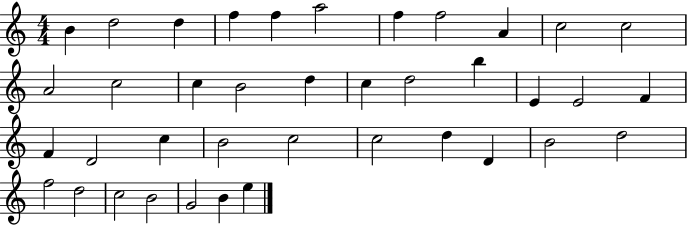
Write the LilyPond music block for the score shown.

{
  \clef treble
  \numericTimeSignature
  \time 4/4
  \key c \major
  b'4 d''2 d''4 | f''4 f''4 a''2 | f''4 f''2 a'4 | c''2 c''2 | \break a'2 c''2 | c''4 b'2 d''4 | c''4 d''2 b''4 | e'4 e'2 f'4 | \break f'4 d'2 c''4 | b'2 c''2 | c''2 d''4 d'4 | b'2 d''2 | \break f''2 d''2 | c''2 b'2 | g'2 b'4 e''4 | \bar "|."
}